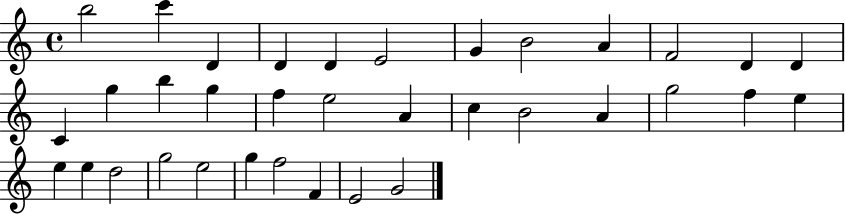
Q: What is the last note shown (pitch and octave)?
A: G4